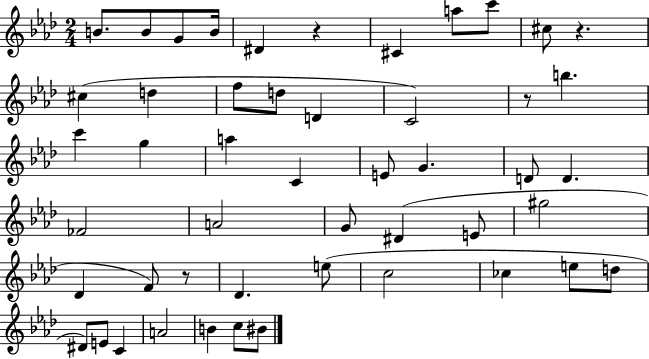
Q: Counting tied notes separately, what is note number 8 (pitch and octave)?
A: C6